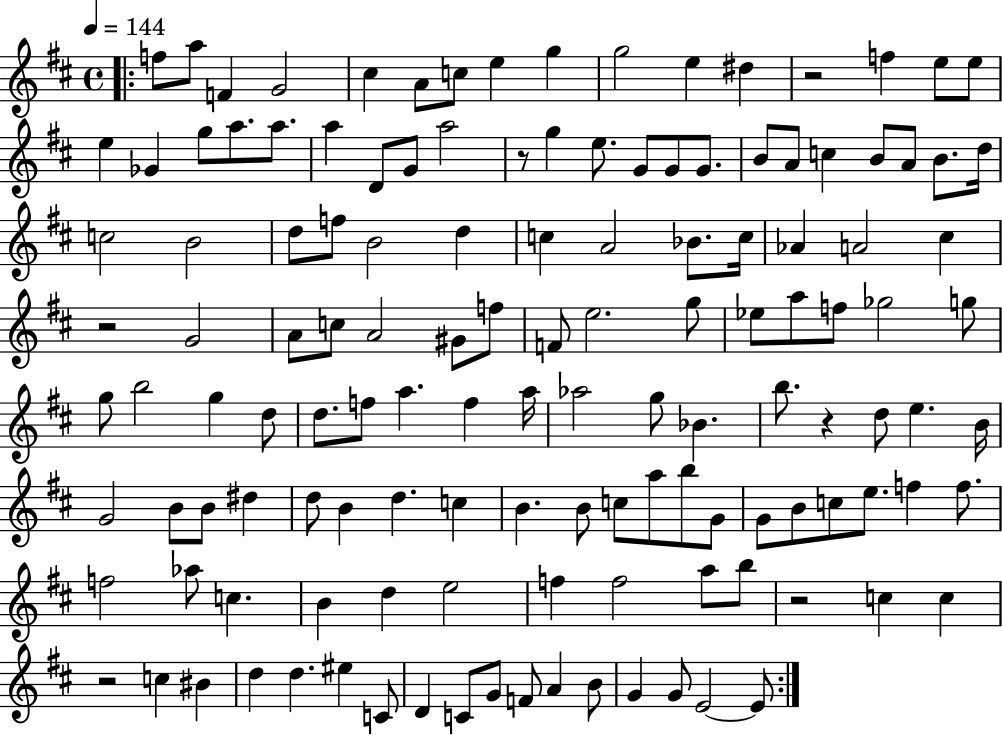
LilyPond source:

{
  \clef treble
  \time 4/4
  \defaultTimeSignature
  \key d \major
  \tempo 4 = 144
  \repeat volta 2 { \bar ".|:" f''8 a''8 f'4 g'2 | cis''4 a'8 c''8 e''4 g''4 | g''2 e''4 dis''4 | r2 f''4 e''8 e''8 | \break e''4 ges'4 g''8 a''8. a''8. | a''4 d'8 g'8 a''2 | r8 g''4 e''8. g'8 g'8 g'8. | b'8 a'8 c''4 b'8 a'8 b'8. d''16 | \break c''2 b'2 | d''8 f''8 b'2 d''4 | c''4 a'2 bes'8. c''16 | aes'4 a'2 cis''4 | \break r2 g'2 | a'8 c''8 a'2 gis'8 f''8 | f'8 e''2. g''8 | ees''8 a''8 f''8 ges''2 g''8 | \break g''8 b''2 g''4 d''8 | d''8. f''8 a''4. f''4 a''16 | aes''2 g''8 bes'4. | b''8. r4 d''8 e''4. b'16 | \break g'2 b'8 b'8 dis''4 | d''8 b'4 d''4. c''4 | b'4. b'8 c''8 a''8 b''8 g'8 | g'8 b'8 c''8 e''8. f''4 f''8. | \break f''2 aes''8 c''4. | b'4 d''4 e''2 | f''4 f''2 a''8 b''8 | r2 c''4 c''4 | \break r2 c''4 bis'4 | d''4 d''4. eis''4 c'8 | d'4 c'8 g'8 f'8 a'4 b'8 | g'4 g'8 e'2~ e'8 | \break }
}